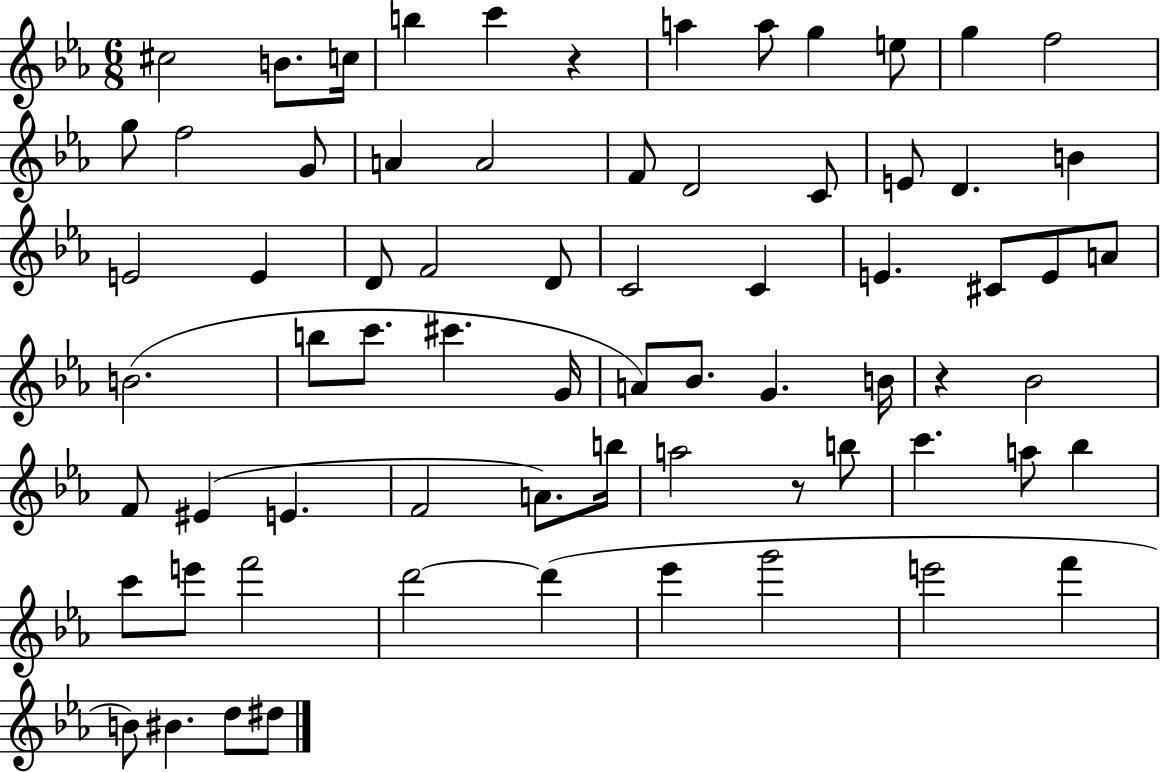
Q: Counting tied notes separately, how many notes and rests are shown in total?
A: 70